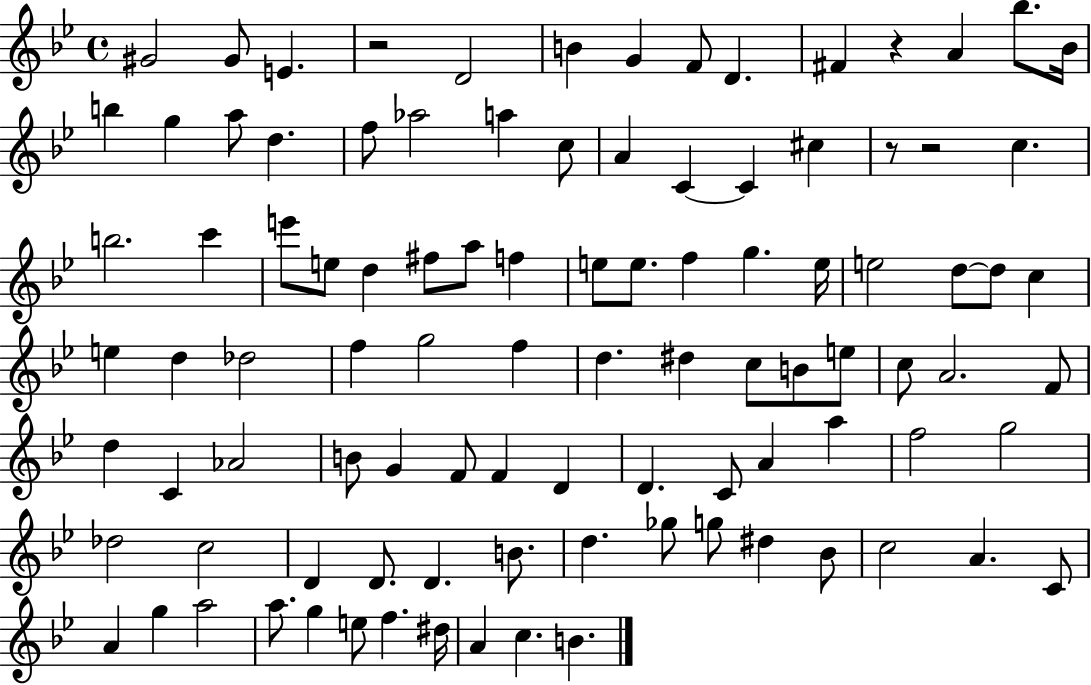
X:1
T:
M:C
L:1/8
K:Bb
^G4 ^G =E3 | z4 D4 | =B2 G2 F D3 | ^F2 z2 A2 b3/2 B/2 |
=b2 g2 a d3 | f _a4 =a2 c | A2 C2- C2 ^c2 | z z4 c3 |
=b6 c'2 | =e' =e d2 ^f a =f2 | =e =e3/2 f2 g3 =e/2 | =e4 d- d c2 |
=e2 d2 _d4 | f2 g4 f2 | d3 ^d2 c =B =e | c A6 F |
d2 C2 _A4 | =B G2 F F2 D2 | D3 C A2 a2 | f4 g4 |
_d4 c4 | D2 D3/2 D3 =B3/2 | d3 _g =g ^d2 B | c4 A3 C |
A2 g2 a4 | a3/2 g2 =e f3 ^d/2 | A2 c3 =B3 |]